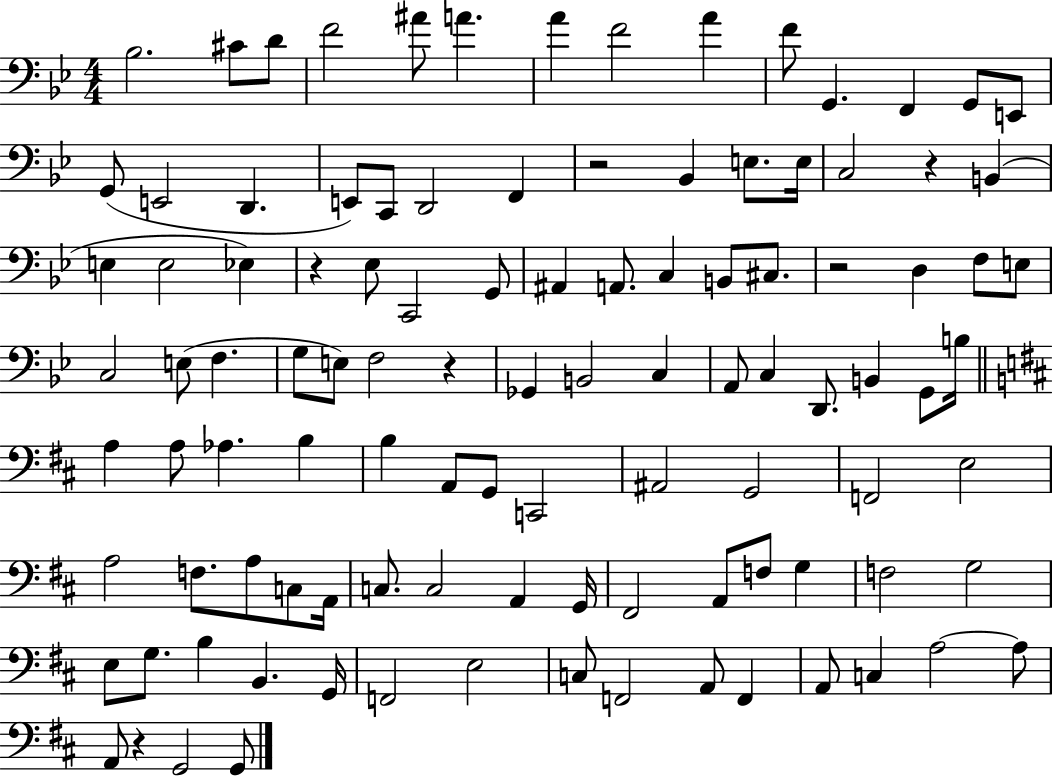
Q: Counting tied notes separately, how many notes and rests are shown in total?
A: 106